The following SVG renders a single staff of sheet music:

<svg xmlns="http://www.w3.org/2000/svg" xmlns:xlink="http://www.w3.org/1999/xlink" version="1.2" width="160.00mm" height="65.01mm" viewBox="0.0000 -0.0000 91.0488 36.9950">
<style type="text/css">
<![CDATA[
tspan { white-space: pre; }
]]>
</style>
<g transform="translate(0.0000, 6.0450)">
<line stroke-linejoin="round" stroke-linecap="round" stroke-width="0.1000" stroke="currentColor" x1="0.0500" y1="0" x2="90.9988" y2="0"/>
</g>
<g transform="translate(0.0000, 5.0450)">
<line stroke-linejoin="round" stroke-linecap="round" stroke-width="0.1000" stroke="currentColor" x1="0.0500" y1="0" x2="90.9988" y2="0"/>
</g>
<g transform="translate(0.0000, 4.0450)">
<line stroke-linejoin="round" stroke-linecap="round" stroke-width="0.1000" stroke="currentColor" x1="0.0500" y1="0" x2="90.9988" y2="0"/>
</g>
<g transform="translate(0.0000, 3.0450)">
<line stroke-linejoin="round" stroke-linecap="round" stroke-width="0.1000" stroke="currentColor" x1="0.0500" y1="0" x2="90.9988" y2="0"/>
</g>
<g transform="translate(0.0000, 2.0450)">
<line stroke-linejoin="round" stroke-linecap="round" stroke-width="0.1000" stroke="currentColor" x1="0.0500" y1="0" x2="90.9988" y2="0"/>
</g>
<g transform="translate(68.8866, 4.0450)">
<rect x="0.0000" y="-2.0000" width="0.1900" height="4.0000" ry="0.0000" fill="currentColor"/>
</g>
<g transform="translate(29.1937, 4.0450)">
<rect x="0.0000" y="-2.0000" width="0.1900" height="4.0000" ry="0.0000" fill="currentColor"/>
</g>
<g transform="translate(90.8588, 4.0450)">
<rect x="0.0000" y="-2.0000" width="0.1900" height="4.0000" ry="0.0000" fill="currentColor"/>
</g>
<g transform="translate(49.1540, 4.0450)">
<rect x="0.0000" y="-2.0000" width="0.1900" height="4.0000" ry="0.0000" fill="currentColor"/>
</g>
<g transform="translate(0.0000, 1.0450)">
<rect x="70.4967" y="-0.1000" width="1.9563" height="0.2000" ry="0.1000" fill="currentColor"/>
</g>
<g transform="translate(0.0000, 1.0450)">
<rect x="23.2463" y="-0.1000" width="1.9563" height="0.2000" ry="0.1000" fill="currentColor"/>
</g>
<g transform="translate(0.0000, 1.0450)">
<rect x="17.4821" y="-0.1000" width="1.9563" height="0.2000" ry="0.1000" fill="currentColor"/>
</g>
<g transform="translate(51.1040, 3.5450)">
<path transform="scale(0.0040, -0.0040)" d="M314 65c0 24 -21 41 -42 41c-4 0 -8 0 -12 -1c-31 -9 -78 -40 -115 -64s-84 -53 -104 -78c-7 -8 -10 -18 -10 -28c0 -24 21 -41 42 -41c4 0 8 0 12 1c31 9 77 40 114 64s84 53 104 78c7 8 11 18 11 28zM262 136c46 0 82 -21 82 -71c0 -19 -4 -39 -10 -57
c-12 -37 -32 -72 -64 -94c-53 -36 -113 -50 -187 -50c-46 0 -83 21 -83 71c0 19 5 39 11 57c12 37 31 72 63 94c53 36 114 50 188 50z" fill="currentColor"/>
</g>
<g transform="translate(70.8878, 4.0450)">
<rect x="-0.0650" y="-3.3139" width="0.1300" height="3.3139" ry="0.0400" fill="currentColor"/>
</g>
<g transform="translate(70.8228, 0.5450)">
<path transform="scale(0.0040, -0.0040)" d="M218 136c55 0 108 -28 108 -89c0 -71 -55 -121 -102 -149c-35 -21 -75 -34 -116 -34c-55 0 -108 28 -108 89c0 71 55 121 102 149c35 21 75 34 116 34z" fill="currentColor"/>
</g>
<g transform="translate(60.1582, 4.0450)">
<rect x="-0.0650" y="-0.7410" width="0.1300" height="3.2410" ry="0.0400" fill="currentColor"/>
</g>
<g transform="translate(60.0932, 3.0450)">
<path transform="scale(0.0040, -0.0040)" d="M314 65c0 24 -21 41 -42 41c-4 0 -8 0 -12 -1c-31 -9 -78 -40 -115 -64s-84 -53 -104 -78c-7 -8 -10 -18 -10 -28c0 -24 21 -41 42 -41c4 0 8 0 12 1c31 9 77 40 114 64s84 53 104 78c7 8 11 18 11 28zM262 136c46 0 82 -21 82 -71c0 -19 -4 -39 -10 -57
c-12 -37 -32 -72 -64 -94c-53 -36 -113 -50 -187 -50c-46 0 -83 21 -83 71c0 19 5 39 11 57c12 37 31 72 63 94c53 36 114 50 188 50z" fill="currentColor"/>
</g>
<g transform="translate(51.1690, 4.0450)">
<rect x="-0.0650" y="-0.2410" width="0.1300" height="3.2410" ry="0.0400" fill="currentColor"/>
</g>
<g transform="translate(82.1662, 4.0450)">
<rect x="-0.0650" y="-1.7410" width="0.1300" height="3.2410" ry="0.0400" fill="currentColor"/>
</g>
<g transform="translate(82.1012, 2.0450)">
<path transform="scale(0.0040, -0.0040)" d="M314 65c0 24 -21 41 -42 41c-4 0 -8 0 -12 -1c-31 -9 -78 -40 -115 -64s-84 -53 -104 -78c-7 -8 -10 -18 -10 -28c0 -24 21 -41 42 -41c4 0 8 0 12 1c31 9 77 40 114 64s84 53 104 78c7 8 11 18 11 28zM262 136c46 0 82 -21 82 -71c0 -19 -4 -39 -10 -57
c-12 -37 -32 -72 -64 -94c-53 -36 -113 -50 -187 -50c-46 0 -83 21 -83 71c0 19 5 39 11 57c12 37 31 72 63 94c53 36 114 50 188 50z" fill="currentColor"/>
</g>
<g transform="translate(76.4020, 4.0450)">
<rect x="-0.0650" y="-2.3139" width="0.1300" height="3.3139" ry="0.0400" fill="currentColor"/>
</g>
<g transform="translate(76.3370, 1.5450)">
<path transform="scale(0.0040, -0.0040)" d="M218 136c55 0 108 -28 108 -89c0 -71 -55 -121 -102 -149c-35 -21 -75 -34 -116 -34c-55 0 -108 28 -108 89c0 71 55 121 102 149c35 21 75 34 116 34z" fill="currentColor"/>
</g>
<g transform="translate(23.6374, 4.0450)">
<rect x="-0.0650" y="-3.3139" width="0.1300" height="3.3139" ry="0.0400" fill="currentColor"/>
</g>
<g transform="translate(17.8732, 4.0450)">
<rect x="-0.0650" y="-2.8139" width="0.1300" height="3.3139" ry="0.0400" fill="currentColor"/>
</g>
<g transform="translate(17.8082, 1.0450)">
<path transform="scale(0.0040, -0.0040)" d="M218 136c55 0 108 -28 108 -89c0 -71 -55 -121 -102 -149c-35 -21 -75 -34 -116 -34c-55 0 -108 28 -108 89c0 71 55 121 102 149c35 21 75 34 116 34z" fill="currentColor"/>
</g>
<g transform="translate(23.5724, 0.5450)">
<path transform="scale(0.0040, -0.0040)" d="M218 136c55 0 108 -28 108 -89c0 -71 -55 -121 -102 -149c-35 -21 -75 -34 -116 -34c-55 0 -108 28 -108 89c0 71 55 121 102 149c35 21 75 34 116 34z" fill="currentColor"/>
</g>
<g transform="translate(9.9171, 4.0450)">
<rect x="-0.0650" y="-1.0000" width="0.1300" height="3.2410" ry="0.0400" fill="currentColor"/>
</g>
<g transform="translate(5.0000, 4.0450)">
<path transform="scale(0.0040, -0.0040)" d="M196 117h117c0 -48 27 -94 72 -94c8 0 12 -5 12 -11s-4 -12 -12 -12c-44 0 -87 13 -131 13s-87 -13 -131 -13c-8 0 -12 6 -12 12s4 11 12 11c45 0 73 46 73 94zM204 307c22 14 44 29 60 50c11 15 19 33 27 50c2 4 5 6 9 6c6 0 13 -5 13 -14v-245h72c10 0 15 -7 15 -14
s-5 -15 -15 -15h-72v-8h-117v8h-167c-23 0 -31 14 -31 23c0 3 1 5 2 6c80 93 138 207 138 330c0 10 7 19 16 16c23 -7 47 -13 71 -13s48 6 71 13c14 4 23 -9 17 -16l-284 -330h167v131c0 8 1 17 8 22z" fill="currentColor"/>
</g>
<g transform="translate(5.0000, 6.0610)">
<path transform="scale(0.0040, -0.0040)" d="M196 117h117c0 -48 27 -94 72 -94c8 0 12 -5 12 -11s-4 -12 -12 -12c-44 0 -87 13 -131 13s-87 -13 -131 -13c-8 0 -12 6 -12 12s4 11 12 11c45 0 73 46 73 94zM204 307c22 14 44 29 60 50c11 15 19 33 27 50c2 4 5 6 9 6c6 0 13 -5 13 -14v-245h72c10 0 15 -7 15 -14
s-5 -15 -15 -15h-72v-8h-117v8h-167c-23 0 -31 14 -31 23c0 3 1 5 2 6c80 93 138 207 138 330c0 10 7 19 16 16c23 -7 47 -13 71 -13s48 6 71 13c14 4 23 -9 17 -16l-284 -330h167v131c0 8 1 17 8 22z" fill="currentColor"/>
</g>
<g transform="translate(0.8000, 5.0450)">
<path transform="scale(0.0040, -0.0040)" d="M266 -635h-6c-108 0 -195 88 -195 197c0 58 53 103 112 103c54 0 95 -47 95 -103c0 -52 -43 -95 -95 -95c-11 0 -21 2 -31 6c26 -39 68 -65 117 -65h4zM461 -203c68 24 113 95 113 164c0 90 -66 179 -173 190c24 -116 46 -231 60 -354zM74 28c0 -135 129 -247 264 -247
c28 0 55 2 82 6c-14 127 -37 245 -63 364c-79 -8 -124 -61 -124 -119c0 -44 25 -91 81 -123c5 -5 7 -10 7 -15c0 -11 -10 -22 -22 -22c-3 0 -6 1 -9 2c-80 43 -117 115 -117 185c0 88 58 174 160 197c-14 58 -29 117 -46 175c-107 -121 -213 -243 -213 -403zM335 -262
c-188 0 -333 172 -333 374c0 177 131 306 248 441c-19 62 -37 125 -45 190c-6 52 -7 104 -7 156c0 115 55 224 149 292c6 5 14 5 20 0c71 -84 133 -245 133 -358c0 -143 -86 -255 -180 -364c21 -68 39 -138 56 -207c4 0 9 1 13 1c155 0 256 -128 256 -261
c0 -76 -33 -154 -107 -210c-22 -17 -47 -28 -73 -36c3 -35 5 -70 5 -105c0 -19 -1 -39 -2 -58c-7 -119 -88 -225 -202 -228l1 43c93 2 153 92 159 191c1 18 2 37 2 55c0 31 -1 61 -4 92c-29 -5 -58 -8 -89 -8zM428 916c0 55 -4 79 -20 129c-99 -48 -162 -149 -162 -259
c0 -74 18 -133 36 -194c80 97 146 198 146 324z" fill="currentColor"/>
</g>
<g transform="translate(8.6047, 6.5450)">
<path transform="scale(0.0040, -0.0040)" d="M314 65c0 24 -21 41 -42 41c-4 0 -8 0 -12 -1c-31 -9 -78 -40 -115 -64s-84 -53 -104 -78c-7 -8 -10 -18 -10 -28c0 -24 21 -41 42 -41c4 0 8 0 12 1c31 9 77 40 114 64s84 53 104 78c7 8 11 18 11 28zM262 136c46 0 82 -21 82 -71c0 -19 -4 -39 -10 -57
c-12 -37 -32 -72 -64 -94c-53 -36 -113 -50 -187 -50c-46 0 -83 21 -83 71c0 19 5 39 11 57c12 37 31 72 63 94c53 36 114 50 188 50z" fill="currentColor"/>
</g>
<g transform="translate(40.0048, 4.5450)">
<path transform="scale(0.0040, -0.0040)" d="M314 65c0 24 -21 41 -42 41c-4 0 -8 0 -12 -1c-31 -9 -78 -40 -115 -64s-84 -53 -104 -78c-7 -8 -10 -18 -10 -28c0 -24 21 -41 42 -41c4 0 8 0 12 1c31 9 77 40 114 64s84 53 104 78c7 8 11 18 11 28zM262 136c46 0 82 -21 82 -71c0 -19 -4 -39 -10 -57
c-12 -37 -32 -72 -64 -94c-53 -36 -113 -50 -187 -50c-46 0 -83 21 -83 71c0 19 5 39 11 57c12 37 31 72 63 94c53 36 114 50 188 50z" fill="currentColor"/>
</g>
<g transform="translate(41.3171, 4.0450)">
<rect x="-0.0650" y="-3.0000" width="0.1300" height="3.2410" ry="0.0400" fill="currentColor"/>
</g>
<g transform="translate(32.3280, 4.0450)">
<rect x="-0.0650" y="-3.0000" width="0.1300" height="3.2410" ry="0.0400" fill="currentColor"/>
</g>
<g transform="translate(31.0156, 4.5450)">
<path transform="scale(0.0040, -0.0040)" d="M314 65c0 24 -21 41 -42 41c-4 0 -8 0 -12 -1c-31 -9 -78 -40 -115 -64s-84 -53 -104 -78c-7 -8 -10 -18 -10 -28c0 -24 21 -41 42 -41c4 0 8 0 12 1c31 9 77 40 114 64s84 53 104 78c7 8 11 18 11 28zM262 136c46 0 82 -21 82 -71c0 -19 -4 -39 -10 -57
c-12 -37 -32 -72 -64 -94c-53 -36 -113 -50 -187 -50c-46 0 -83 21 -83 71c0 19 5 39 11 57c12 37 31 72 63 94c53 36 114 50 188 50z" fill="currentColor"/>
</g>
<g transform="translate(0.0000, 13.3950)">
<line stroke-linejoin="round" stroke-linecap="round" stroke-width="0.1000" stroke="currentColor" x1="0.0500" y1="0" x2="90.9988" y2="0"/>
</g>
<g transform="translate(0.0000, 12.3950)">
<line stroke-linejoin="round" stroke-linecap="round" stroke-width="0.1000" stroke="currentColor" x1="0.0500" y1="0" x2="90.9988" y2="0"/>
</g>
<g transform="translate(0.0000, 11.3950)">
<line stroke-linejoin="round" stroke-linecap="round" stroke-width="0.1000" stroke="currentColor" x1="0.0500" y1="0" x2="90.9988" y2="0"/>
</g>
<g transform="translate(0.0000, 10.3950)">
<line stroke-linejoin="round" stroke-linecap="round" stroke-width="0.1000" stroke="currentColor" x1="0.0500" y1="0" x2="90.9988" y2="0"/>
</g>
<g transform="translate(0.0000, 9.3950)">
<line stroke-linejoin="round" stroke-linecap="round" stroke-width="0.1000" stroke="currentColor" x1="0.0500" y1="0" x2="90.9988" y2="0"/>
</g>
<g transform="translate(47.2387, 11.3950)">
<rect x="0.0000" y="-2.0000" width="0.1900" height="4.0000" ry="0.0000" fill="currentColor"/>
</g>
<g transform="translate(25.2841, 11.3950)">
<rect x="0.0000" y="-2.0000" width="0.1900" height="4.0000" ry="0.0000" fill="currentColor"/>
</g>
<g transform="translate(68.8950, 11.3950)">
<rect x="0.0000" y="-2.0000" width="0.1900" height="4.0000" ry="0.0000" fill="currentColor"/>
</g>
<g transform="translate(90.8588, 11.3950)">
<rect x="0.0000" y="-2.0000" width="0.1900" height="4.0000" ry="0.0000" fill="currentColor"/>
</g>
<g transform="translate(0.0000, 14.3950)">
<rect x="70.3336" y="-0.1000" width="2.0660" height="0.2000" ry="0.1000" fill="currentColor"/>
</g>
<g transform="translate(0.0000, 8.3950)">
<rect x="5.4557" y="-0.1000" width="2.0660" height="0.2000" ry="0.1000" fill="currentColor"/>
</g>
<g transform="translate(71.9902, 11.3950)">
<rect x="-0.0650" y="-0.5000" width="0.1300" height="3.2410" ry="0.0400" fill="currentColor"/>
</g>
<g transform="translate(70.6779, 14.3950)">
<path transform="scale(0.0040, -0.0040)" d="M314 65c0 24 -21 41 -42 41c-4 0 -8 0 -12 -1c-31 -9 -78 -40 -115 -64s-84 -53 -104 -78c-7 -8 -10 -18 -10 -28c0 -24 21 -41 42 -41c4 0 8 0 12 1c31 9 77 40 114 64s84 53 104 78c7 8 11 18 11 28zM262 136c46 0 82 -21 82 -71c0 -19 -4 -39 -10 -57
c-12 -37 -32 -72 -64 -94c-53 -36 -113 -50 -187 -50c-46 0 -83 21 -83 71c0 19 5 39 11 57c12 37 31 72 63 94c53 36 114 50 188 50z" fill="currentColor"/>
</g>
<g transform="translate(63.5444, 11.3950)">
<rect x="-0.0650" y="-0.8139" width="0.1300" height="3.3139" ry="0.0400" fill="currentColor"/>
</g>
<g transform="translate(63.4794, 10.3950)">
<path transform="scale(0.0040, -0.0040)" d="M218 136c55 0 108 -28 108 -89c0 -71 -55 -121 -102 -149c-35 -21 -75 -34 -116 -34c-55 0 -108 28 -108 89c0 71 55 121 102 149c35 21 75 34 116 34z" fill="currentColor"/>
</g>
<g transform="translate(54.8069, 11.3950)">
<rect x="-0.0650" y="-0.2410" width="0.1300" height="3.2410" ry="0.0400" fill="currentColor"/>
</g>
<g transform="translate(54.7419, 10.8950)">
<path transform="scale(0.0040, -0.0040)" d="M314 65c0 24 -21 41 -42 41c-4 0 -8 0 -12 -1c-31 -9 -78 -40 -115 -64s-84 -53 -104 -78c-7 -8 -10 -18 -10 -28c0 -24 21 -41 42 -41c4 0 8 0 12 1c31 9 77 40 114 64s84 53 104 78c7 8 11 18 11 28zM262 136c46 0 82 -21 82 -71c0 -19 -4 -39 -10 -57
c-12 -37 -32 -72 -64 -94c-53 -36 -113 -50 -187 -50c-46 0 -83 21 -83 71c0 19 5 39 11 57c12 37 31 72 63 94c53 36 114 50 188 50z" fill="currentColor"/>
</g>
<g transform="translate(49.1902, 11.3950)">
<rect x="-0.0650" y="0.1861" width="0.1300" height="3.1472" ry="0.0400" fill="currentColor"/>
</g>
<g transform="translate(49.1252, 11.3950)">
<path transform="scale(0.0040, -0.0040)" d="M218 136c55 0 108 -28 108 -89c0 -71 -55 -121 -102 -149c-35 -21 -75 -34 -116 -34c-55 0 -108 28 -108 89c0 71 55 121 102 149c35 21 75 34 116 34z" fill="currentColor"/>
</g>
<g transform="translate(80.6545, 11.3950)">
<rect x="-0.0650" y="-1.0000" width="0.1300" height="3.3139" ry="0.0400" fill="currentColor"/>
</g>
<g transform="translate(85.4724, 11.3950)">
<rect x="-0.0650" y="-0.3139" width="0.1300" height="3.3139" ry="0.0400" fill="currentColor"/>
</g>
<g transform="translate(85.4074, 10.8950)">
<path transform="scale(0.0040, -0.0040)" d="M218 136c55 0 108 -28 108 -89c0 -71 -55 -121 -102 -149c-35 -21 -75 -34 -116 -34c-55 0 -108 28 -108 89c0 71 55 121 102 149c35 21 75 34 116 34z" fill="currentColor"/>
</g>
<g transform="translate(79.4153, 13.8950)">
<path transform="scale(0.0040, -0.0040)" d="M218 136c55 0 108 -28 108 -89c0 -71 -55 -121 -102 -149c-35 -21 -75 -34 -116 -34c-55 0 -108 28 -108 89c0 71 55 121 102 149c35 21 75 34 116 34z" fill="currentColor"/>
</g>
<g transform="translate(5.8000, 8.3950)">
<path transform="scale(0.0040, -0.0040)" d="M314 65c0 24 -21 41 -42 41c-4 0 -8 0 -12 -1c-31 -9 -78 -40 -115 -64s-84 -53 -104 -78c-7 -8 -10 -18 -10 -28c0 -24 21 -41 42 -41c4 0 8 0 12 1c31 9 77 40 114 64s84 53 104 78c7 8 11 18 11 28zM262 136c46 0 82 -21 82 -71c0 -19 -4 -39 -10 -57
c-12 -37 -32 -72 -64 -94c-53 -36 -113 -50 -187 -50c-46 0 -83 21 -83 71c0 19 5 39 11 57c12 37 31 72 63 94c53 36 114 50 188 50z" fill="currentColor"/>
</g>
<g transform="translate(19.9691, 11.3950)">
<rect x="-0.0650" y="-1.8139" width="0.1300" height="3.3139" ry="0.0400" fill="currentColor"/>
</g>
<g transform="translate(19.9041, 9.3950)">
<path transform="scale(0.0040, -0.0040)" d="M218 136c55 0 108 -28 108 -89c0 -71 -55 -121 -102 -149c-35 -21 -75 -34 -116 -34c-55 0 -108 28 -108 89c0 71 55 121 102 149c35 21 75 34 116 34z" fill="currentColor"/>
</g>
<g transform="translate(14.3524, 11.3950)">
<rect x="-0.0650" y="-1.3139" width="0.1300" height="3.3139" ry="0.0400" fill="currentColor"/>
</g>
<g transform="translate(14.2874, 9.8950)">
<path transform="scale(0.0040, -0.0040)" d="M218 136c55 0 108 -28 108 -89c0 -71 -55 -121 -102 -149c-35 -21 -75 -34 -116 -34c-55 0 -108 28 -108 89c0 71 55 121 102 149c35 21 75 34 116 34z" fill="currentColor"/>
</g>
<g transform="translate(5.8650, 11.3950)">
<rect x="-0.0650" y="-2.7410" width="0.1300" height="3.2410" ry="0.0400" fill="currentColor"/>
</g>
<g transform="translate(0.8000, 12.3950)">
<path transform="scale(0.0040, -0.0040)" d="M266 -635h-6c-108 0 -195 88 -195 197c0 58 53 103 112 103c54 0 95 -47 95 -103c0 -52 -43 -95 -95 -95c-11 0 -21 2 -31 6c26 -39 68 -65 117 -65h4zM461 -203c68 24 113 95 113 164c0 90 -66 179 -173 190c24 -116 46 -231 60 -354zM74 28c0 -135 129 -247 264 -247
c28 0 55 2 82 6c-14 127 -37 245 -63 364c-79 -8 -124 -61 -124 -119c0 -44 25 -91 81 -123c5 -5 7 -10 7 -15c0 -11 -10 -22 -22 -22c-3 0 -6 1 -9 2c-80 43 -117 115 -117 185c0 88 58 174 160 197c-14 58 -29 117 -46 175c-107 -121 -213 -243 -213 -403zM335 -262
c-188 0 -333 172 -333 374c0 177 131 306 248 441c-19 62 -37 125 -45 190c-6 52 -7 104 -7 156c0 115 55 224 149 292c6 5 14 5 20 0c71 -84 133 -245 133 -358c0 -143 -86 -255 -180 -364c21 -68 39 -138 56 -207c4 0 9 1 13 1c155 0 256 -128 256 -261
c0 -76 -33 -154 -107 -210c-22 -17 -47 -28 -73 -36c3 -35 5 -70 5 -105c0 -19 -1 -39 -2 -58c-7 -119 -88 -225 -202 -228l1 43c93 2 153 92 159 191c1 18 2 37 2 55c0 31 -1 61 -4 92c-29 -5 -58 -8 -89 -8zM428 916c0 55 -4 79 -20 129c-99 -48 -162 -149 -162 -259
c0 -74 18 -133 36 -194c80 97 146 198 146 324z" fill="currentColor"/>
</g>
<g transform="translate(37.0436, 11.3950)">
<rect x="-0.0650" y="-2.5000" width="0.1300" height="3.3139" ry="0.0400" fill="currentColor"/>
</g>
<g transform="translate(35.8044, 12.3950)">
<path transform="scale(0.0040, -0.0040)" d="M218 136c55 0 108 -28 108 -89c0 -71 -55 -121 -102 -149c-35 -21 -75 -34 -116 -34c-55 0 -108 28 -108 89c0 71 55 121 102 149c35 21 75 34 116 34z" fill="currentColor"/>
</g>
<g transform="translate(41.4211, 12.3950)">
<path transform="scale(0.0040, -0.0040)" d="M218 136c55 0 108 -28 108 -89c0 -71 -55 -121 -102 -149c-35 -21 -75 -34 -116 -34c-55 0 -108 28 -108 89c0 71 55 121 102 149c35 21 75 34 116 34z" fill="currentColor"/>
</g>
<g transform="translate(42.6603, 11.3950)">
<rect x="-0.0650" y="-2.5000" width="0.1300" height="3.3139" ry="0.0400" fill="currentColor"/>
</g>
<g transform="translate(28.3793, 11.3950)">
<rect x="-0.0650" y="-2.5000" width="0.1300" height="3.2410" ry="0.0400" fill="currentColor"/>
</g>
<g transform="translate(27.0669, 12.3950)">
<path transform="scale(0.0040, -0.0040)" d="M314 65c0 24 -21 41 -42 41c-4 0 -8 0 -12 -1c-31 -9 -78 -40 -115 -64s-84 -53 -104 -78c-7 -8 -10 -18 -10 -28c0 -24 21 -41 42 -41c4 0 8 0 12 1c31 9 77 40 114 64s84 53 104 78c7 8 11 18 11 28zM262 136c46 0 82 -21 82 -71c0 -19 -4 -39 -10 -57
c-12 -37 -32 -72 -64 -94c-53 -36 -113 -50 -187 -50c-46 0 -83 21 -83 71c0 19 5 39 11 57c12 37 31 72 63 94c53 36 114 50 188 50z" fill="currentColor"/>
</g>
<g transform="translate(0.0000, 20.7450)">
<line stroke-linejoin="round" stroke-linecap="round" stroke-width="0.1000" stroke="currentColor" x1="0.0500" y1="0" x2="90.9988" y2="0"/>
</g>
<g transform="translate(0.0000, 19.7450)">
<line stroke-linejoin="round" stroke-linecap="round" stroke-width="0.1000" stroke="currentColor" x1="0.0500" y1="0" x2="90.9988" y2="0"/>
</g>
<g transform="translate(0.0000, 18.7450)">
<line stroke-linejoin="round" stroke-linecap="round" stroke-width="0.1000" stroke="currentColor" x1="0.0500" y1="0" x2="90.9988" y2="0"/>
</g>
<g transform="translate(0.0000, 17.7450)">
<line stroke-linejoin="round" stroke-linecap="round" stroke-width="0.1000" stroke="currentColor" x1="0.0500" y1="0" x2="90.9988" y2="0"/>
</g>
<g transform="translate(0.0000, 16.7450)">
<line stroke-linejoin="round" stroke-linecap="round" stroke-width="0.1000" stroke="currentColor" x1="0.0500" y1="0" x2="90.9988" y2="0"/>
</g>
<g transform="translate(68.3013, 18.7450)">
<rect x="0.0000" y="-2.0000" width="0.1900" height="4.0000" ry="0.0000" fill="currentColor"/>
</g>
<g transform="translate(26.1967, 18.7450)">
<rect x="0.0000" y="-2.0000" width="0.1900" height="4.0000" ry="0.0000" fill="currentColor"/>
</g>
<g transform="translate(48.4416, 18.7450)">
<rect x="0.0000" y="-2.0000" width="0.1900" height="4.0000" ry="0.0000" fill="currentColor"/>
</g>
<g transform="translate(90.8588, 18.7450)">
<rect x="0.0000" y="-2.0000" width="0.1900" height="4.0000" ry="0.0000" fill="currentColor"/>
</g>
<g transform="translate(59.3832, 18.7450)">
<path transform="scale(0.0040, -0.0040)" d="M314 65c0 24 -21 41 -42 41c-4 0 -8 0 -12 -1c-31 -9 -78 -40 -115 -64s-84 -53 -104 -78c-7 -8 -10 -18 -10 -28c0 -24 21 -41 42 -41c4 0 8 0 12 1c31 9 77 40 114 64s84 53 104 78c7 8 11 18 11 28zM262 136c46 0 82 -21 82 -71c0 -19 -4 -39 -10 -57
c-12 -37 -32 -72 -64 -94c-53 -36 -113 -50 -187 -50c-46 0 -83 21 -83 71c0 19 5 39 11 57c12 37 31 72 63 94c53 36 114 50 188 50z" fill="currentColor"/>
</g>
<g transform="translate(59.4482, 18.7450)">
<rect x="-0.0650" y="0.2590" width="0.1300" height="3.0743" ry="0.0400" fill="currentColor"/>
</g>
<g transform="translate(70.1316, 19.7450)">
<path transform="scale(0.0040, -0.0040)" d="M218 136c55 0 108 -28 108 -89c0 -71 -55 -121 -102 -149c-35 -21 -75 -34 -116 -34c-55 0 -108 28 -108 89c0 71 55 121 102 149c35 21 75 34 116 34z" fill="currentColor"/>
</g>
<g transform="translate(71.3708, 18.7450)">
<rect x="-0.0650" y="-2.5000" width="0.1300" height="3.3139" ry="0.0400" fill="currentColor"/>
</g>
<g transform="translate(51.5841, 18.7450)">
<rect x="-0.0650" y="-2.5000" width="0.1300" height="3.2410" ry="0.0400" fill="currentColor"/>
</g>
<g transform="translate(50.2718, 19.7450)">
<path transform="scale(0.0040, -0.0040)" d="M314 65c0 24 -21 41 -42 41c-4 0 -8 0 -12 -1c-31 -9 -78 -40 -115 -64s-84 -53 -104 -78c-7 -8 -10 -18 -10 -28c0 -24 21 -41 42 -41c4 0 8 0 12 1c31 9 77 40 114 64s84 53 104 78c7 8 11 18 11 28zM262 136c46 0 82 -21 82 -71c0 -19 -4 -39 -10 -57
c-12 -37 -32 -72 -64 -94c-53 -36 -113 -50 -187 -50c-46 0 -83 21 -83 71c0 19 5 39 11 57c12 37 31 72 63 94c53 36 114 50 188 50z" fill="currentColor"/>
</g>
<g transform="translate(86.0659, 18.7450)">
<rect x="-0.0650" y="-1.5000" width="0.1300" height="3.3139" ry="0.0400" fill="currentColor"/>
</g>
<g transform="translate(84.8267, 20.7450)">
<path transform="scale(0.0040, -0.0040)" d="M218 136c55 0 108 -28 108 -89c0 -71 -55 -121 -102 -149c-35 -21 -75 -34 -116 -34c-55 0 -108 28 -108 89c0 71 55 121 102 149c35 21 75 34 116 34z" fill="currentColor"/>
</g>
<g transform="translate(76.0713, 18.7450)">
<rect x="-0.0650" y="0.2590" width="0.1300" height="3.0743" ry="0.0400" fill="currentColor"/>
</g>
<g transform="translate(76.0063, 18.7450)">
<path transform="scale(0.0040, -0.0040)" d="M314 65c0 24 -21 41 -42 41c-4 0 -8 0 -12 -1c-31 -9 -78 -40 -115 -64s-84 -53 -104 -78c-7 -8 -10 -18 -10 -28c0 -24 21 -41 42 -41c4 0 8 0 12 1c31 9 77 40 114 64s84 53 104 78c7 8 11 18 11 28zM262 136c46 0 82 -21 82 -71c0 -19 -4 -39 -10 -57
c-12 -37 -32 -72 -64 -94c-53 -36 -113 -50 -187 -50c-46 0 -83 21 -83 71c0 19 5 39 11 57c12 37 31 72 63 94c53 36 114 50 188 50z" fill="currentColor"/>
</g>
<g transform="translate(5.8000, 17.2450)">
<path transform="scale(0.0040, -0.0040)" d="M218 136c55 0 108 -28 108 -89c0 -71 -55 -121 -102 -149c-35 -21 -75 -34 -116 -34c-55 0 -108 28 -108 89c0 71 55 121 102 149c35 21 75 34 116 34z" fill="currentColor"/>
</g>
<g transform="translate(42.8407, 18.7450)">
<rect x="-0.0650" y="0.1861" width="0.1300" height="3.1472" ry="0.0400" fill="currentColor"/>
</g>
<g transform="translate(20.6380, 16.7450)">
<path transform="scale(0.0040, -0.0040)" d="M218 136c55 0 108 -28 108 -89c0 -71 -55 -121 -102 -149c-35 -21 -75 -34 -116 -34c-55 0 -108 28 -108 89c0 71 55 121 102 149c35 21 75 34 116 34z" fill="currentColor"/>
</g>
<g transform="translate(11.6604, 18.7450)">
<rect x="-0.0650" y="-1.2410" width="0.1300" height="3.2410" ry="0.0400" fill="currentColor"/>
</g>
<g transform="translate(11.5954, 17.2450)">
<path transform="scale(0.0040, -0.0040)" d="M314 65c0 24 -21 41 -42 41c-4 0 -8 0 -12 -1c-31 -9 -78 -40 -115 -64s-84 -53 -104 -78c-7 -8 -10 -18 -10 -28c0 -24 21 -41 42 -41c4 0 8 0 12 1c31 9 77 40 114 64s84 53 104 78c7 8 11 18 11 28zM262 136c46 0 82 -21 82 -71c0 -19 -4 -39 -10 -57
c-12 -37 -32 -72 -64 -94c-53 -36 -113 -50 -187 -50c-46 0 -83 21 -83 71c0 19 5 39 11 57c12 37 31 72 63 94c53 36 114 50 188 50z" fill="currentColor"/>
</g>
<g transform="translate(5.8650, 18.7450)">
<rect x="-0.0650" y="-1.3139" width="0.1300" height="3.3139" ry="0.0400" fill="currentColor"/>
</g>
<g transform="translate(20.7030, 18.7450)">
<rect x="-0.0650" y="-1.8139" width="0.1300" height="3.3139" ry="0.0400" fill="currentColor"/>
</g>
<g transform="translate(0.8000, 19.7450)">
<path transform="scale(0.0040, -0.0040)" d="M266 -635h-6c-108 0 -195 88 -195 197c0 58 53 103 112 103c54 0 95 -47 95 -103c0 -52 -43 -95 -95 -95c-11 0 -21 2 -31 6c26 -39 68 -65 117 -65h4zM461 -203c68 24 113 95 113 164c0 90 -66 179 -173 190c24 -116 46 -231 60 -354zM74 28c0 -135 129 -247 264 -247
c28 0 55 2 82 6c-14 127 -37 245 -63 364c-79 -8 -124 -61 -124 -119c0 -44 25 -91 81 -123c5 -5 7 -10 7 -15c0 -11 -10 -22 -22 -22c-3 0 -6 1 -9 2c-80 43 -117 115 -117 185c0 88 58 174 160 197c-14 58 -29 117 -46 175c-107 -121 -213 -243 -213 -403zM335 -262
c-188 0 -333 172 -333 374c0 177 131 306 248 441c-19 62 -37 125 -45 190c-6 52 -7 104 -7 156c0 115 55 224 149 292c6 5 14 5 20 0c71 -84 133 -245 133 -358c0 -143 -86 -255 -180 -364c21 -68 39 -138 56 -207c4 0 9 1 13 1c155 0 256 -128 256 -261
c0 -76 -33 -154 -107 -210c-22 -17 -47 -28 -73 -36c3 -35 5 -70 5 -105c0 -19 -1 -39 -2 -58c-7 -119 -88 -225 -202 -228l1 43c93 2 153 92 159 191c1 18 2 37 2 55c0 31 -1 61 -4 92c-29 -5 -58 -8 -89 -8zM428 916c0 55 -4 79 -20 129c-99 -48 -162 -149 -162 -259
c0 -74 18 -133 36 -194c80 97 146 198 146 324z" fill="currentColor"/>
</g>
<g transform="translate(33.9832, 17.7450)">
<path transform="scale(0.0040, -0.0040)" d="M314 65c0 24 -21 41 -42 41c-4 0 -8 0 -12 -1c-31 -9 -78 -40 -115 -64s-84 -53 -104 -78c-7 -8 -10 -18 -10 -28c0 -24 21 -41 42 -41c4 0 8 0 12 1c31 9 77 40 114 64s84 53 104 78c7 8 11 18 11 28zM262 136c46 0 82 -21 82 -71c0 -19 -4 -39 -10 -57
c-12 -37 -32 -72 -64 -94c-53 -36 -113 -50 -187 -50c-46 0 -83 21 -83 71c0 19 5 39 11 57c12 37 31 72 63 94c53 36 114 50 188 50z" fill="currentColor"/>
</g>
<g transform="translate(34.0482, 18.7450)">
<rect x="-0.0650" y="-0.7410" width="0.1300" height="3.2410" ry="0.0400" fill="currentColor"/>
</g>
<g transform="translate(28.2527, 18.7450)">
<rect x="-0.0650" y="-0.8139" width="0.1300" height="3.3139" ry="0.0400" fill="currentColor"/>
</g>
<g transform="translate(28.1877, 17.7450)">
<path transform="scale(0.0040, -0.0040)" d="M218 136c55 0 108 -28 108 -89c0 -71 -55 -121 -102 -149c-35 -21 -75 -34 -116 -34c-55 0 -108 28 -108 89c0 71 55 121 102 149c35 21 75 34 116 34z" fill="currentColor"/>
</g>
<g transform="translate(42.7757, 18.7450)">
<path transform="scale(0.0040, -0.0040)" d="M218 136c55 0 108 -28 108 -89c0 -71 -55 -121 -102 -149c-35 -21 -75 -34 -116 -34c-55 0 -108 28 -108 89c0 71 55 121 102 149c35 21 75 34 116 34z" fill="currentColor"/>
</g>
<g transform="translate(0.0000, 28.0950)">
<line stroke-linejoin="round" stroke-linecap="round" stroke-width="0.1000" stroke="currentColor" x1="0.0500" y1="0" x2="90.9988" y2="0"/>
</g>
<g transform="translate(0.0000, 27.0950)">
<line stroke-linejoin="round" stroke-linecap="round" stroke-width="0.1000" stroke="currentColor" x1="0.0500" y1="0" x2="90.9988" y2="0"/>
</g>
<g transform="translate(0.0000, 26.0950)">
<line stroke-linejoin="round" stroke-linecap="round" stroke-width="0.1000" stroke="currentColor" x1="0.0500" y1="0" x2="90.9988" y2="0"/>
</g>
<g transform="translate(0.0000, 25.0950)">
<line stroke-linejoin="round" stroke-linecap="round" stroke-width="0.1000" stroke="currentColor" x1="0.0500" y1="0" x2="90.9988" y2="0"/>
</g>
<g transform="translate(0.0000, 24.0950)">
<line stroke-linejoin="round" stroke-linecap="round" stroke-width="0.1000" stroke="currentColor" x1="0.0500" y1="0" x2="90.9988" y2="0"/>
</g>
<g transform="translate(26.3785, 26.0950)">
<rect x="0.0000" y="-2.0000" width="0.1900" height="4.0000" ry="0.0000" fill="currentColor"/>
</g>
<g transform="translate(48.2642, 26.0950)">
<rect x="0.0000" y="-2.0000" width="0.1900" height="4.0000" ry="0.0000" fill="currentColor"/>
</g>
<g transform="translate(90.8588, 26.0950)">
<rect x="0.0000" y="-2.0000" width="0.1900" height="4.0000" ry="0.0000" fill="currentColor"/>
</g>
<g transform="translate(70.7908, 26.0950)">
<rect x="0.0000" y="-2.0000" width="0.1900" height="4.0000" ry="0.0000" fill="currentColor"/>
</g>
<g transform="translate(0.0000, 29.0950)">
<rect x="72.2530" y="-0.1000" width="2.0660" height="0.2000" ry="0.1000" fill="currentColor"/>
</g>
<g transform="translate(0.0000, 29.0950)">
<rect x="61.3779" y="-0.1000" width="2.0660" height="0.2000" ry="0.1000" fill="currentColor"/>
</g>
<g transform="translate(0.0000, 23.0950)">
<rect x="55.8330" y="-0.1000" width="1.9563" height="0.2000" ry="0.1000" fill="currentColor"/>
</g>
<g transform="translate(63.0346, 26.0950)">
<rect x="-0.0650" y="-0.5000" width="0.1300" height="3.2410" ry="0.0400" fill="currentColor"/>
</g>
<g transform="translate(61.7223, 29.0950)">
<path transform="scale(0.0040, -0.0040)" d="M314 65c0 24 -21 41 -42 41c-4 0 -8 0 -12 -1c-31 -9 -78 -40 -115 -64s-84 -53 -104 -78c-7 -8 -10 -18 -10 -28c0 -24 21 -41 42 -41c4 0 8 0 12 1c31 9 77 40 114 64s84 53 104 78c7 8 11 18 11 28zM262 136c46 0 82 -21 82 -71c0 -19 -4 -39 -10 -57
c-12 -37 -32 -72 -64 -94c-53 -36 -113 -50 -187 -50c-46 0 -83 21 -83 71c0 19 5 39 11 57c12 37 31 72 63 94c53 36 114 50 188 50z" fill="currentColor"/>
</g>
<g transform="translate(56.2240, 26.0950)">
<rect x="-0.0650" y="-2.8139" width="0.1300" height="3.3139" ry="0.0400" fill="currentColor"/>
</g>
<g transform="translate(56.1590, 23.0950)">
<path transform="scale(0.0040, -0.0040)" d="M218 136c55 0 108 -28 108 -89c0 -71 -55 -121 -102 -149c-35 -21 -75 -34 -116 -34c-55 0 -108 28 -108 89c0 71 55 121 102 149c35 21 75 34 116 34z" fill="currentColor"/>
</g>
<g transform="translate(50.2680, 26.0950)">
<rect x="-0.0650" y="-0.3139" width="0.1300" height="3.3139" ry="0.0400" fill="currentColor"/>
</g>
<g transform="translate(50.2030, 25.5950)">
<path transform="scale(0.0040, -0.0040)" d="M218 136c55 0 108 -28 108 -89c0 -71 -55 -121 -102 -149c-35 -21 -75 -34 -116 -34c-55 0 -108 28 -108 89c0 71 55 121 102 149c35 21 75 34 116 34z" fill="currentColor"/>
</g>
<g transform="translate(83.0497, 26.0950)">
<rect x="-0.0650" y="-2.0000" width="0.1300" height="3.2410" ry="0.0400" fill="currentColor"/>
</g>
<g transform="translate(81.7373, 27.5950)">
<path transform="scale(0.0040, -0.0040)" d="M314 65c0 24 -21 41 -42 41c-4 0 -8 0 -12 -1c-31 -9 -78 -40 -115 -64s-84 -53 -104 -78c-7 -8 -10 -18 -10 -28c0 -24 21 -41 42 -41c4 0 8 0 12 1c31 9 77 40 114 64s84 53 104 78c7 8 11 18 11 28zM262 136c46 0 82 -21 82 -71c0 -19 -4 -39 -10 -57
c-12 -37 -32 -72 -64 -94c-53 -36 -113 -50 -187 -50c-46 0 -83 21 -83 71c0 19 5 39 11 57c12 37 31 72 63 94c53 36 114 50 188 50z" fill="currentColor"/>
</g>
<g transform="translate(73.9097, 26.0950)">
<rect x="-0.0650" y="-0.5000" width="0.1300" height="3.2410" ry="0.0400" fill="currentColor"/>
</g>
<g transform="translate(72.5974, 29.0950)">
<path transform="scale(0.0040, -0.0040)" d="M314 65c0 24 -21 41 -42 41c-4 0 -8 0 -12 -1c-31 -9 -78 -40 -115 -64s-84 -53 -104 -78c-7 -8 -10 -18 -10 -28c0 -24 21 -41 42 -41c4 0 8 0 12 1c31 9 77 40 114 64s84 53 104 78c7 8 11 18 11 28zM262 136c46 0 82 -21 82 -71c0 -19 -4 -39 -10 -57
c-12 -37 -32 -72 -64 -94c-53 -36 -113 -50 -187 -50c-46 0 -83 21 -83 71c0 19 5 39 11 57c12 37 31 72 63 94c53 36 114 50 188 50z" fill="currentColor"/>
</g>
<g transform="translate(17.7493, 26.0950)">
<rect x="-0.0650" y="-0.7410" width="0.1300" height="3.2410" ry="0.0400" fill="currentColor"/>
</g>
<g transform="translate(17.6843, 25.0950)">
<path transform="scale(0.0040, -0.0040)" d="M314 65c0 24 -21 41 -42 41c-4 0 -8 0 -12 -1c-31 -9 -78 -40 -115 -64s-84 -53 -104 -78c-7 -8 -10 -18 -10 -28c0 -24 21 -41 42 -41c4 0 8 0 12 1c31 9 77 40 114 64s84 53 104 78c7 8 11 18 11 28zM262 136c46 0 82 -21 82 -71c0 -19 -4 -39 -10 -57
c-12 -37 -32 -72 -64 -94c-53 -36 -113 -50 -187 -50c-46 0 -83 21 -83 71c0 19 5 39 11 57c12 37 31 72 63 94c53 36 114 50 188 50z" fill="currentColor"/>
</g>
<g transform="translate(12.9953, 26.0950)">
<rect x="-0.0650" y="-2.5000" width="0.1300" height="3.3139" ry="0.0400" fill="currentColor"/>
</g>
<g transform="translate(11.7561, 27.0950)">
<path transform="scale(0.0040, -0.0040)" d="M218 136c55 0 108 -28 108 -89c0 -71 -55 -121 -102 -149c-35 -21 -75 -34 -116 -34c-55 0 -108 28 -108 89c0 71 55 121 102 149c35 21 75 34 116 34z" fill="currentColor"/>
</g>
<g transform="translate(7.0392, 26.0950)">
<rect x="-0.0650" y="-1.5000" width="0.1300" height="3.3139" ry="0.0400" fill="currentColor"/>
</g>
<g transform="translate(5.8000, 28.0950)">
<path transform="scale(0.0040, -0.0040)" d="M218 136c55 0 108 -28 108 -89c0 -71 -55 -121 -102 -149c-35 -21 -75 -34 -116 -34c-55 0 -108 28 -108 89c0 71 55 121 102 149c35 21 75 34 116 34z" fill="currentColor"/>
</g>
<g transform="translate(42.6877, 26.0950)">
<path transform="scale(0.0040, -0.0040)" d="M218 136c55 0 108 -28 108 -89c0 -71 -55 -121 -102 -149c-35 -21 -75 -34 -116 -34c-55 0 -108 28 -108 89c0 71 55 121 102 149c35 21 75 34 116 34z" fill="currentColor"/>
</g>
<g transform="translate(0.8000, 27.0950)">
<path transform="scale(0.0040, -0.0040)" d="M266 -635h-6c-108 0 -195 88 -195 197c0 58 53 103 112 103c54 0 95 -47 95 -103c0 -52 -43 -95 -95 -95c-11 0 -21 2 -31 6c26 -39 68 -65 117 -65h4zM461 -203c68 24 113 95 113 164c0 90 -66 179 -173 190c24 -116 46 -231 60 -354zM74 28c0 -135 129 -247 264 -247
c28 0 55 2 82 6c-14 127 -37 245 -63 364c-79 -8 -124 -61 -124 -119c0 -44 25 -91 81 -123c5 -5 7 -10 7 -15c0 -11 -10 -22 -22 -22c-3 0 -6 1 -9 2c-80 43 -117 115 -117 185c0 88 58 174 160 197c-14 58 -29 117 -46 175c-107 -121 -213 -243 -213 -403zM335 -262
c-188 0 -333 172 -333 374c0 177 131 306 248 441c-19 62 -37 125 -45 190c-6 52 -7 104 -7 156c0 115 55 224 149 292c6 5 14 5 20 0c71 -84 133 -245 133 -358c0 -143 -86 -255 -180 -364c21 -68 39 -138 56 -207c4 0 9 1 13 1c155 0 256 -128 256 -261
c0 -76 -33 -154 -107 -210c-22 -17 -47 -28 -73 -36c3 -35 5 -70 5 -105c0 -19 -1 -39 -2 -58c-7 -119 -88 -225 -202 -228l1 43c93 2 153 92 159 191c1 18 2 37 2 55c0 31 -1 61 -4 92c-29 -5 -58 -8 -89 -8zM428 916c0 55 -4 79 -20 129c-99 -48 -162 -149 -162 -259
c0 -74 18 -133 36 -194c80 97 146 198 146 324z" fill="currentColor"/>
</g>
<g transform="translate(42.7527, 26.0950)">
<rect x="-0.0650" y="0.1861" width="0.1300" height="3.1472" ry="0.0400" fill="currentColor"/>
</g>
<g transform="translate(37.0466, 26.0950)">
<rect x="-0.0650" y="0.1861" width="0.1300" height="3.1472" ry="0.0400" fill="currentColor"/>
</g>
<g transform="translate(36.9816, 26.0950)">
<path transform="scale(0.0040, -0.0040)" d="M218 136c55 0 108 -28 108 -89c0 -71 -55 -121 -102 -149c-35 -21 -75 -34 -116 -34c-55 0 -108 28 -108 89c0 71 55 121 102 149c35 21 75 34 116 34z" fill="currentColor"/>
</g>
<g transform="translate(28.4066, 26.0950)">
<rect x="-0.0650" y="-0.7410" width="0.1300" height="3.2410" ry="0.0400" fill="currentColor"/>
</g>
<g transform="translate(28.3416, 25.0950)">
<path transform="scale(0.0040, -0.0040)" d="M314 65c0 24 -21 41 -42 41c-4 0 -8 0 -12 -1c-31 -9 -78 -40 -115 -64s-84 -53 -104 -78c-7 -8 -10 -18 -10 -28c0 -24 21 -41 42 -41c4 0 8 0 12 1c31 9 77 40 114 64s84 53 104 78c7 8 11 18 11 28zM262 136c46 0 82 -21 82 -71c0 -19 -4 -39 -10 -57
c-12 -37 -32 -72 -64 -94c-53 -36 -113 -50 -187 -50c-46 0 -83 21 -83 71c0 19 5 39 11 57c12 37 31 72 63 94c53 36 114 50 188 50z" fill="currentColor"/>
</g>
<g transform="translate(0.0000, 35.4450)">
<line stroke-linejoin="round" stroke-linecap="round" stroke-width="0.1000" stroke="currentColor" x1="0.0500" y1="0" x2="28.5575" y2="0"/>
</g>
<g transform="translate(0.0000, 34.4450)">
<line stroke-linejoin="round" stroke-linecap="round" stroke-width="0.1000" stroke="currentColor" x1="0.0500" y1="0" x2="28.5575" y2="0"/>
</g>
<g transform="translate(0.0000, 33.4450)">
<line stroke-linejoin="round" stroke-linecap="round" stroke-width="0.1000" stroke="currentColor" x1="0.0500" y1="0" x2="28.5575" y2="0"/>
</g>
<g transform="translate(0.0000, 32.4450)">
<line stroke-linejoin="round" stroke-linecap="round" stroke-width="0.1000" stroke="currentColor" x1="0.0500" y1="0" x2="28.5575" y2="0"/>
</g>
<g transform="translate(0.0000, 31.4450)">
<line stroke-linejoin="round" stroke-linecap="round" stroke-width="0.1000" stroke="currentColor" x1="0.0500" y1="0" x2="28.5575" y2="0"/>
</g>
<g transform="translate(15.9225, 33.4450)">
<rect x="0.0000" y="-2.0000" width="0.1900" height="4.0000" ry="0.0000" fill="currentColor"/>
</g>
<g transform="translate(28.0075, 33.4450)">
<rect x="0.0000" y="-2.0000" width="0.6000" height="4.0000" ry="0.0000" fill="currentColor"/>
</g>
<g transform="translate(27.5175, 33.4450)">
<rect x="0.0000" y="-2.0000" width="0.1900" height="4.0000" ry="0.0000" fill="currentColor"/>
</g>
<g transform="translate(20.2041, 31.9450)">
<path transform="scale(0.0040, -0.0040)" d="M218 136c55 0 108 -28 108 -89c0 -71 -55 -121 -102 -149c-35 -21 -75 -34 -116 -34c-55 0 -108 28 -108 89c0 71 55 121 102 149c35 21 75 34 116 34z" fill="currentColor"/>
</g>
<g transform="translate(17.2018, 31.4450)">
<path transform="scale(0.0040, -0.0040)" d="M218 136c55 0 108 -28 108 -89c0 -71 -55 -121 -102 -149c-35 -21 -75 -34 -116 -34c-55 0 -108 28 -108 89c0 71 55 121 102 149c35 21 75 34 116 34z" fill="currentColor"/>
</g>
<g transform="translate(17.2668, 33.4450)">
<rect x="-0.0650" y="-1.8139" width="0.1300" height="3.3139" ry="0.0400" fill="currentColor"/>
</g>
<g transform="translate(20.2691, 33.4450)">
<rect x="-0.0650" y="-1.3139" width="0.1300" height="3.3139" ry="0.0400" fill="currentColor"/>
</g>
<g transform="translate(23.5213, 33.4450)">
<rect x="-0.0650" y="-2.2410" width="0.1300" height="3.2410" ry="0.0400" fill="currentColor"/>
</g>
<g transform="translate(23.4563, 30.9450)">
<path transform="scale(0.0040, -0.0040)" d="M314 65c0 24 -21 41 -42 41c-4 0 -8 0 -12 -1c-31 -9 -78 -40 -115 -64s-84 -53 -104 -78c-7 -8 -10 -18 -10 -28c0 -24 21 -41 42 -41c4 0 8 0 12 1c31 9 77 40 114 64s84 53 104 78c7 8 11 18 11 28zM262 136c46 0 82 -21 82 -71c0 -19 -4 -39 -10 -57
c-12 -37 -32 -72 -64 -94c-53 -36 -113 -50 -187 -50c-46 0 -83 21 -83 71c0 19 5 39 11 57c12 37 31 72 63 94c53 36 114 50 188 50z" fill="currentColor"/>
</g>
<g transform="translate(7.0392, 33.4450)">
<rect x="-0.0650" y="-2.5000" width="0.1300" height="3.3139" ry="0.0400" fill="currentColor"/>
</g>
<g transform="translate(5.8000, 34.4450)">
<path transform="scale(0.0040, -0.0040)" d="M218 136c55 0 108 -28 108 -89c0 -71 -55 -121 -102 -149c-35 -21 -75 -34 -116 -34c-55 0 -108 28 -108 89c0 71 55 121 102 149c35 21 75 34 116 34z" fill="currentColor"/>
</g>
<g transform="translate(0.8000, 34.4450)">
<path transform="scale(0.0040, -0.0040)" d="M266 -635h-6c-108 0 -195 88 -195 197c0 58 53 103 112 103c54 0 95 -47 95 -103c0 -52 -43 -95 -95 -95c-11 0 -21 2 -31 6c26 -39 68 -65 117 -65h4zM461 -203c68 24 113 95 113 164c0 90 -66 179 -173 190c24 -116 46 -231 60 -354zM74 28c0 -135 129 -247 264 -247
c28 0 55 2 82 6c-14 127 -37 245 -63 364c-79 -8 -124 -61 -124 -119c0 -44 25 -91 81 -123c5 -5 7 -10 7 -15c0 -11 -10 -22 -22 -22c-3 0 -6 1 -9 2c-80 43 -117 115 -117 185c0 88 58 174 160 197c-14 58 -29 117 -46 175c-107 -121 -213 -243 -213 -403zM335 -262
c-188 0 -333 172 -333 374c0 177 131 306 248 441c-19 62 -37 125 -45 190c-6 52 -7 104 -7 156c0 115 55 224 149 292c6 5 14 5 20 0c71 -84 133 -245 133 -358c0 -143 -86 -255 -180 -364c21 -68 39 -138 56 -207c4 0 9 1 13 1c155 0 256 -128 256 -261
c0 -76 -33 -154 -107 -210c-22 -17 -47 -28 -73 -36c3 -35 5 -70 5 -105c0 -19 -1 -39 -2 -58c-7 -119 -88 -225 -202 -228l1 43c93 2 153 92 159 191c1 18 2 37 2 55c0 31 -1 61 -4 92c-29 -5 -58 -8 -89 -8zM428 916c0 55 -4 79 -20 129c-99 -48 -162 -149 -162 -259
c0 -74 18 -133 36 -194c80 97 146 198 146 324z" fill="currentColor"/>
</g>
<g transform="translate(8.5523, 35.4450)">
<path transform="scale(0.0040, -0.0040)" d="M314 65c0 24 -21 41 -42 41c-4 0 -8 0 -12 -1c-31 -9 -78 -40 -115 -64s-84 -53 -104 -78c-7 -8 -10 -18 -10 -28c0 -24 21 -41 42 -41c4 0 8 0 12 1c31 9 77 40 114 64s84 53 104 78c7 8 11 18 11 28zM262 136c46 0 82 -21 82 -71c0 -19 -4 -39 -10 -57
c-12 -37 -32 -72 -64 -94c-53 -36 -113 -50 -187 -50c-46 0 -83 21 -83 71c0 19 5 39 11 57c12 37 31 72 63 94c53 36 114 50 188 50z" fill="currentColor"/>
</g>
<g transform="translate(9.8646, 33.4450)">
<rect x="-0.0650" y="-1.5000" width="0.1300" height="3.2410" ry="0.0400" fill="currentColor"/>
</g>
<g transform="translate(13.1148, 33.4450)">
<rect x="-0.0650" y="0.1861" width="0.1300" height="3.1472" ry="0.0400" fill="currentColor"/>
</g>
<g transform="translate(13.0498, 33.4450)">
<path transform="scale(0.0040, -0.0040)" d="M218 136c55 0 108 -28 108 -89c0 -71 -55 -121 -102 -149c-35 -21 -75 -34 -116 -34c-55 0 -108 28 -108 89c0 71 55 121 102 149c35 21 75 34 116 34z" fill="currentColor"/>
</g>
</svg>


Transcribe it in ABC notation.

X:1
T:
M:4/4
L:1/8
K:C
D4 a2 b2 | A4 A4 | c4 d4 | b2 g2 f4 |
a4 e2 f2 | G4 G2 G2 | B2 c4 d2 | C4 D2 c2 |
e2 e4 f2 | d2 d4 B2 | G4 B4 | G2 B4 E2 |
E2 G2 d4 | d4 B2 B2 | c2 a2 C4 | C4 F4 |
G2 E4 B2 | f2 e2 g4 |]